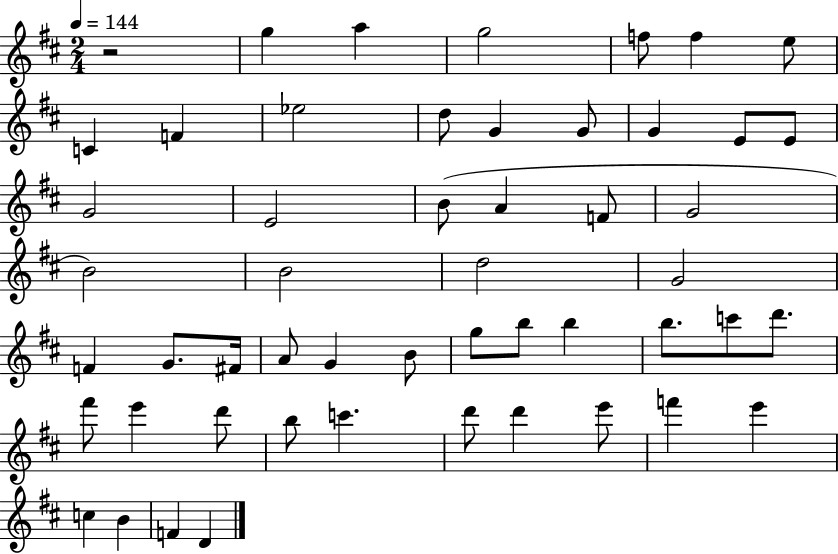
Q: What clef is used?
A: treble